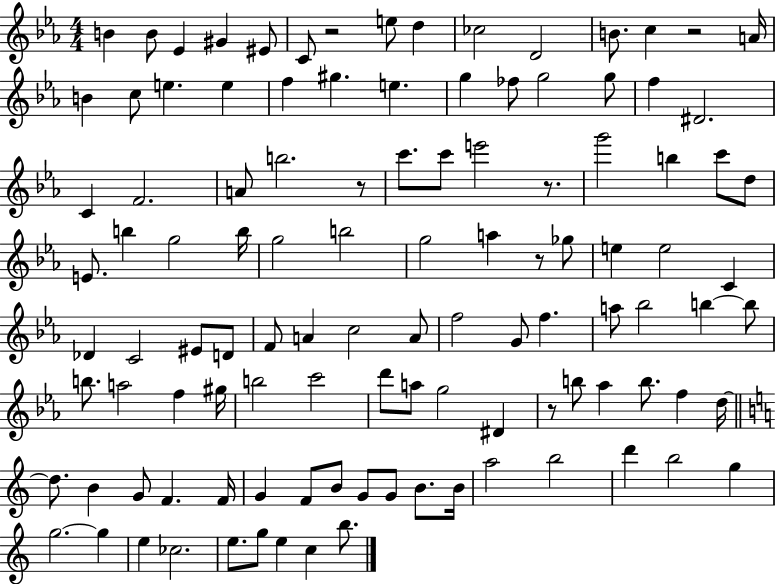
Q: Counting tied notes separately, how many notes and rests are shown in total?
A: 111